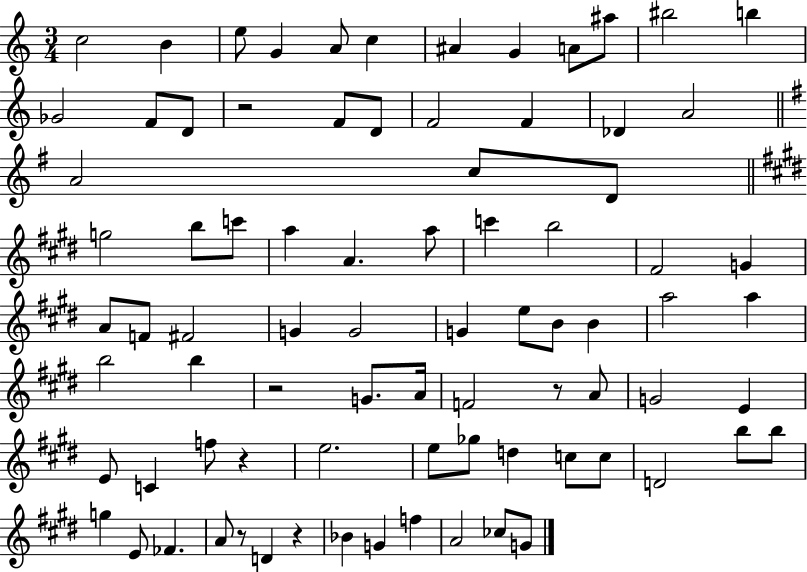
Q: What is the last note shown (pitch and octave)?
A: G4